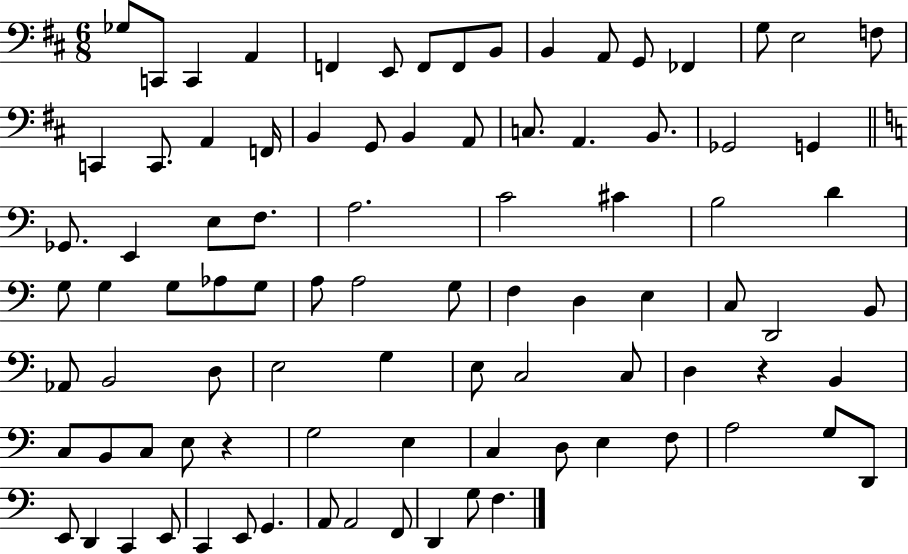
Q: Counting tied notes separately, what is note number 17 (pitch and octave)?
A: C2